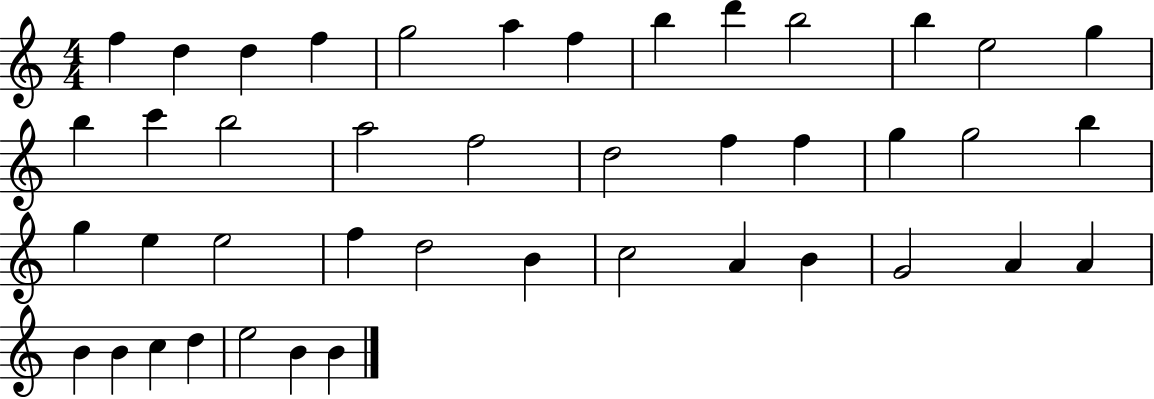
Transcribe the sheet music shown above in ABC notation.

X:1
T:
M:4/4
L:1/8
K:C
f2 d2 d2 f2 | g4 a2 f2 | b2 d'2 b4 | b2 e4 g2 |
b2 c'2 b4 | a4 f4 | d4 f2 f2 | g2 g4 b2 |
g2 e2 e4 | f2 d4 B2 | c4 A2 B2 | G4 A2 A2 |
B2 B2 c2 d2 | e4 B2 B2 |]